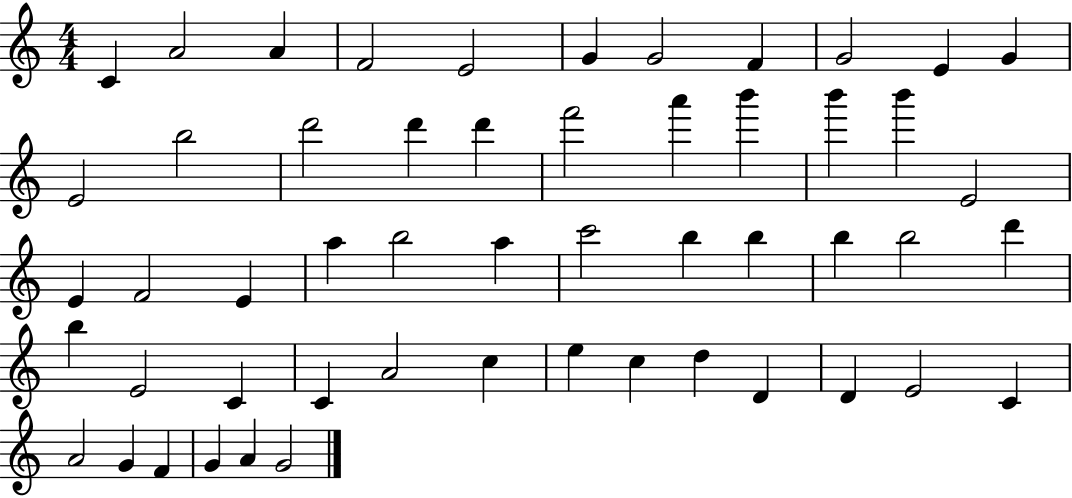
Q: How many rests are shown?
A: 0